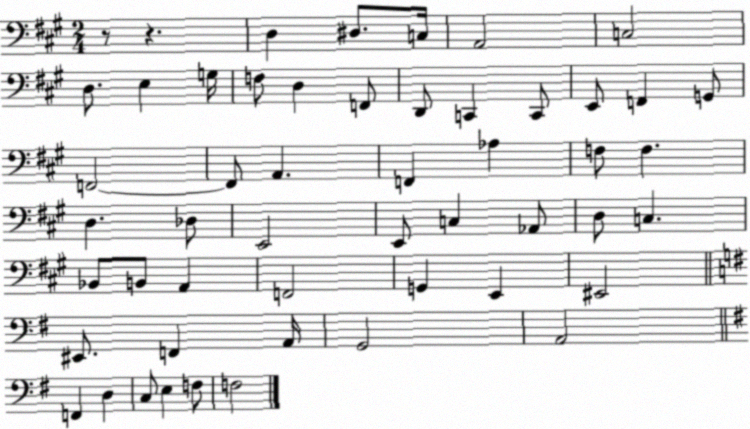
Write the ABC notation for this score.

X:1
T:
M:2/4
L:1/8
K:A clef=bass
z z3 | D,2 ^D,3/2 =C,/2 | A,,4 | =C,4 |
D,3/2 E,2 =G,/2 | =F, D,2 =F,, | D,, =C,,2 =C,, | E,, =F,,2 =G,, |
=F,,4- | =F,, A,,3 | =F,,2 _A,2 | =F, =F,3 |
D,3 _D, | E,,4 | E,, =C,2 _A,, | D, =C,3 |
_B,, =B,, A,,2 | =F,,4 | =G,,2 E,,2 | ^E,,4 ||
K:G clef=bass
^E,,3/2 =F,,2 A,,/2 | G,,4 | A,,4 ||
K:G clef=bass
=F,,2 D,2 | C, E,2 =F, | =F,4 |]